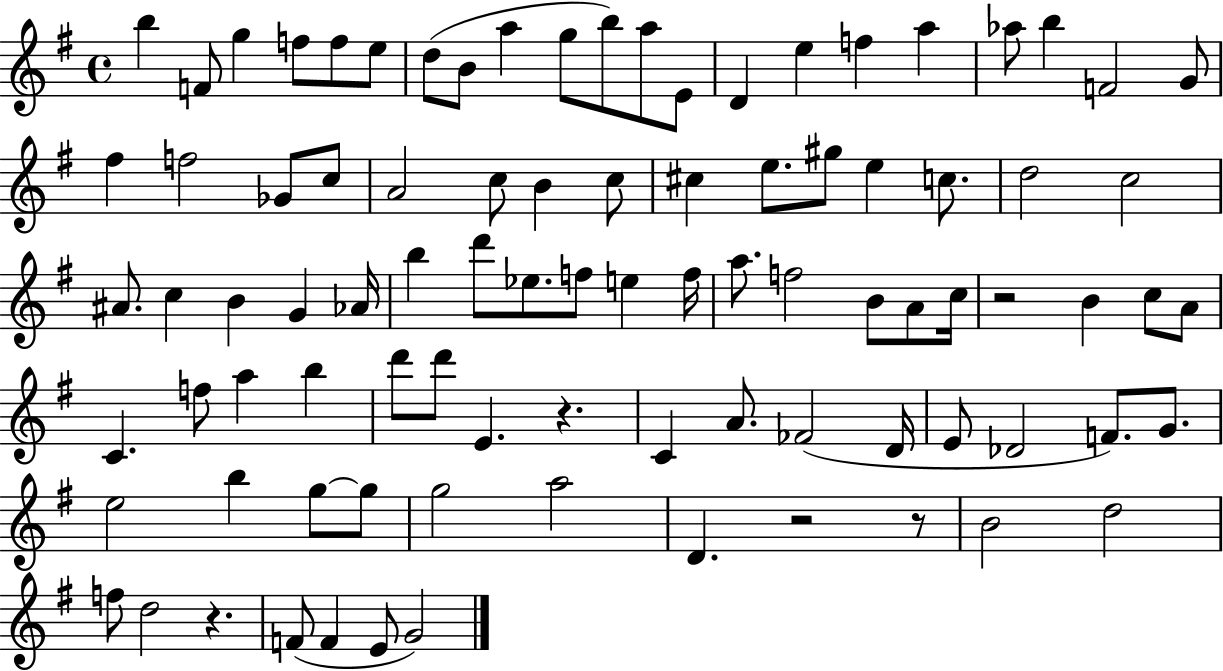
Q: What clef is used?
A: treble